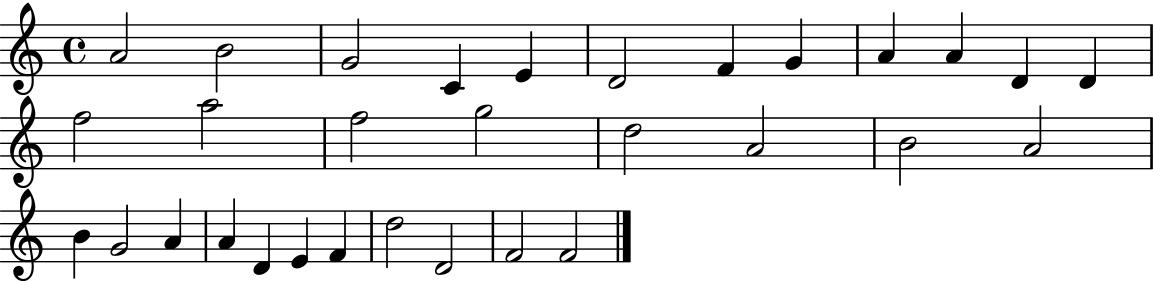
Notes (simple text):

A4/h B4/h G4/h C4/q E4/q D4/h F4/q G4/q A4/q A4/q D4/q D4/q F5/h A5/h F5/h G5/h D5/h A4/h B4/h A4/h B4/q G4/h A4/q A4/q D4/q E4/q F4/q D5/h D4/h F4/h F4/h